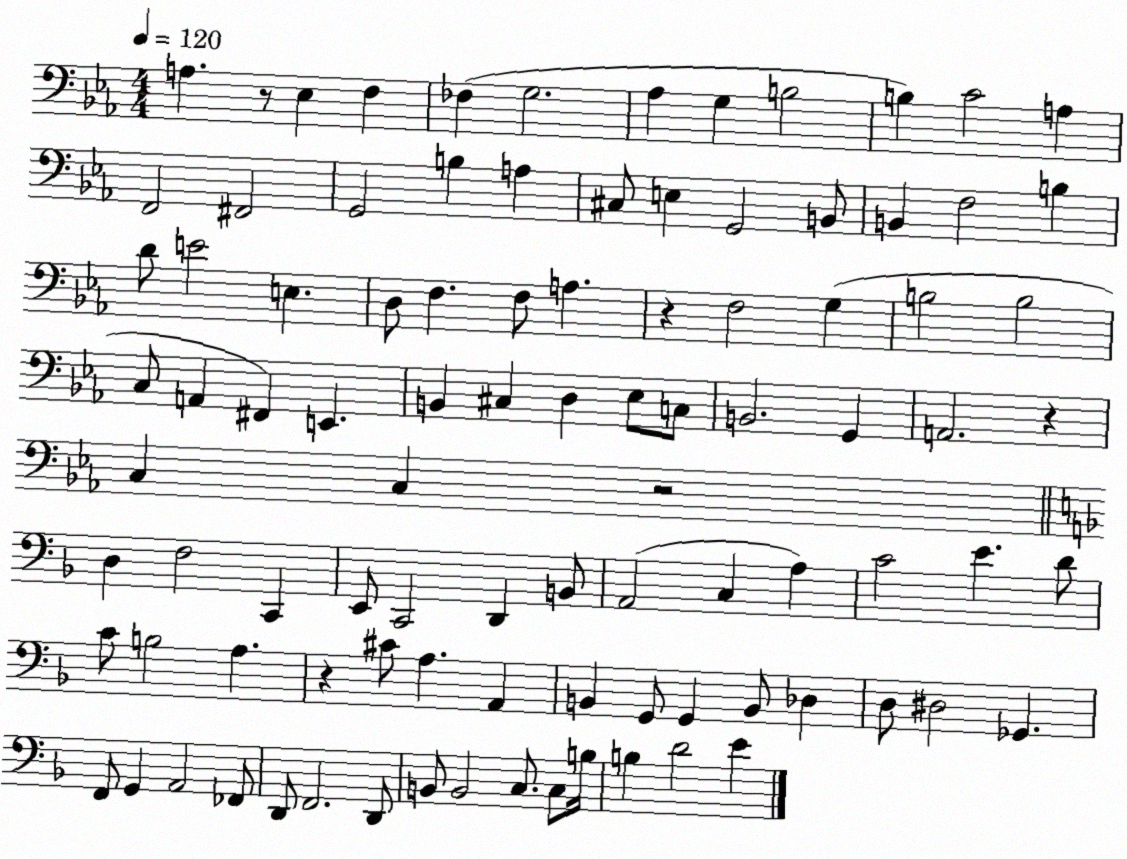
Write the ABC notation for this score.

X:1
T:
M:4/4
L:1/8
Q:1/4=120
K:Eb clef=bass
=A,3 z E,2 F,2 | (_F,2 G,6 | A,2 G,2 =B,4 | =B,2) C4 =A,2 |
F,,4 ^F,,4 | G,,4 =B,2 =A,2 | ^C, =E,2 G,,4 =B,, | =B,,2 F,4 =B,2 |
D =E4 =E,3 | D, F,3 F, =A,3 | z2 F,4 (G,2 | =B,4 =B,4 |
C, =A,,2 ^F,,2) =E,,3 | =B,,2 ^C,2 D,2 E, =C, | =B,,6 G,,2 | =A,,6 z2 |
C,2 C,2 z4 ||
K:F clef=bass
D,2 F,4 C,,2 | E,, C,,4 D,,2 =B,, | (A,,4 C,2 A,2) | C4 E3 D |
C =B,4 A,3 | z2 ^C A,3 A,,2 | =B,,2 G,, G,,2 =B,, _D,2 | D, ^D,4 _G,,3 |
F,, G,,2 A,,4 _F,, | D,, F,,6 D,, | =B,, =B,,4 C,3/2 C, =B,/2 | =B,2 D4 E2 |]